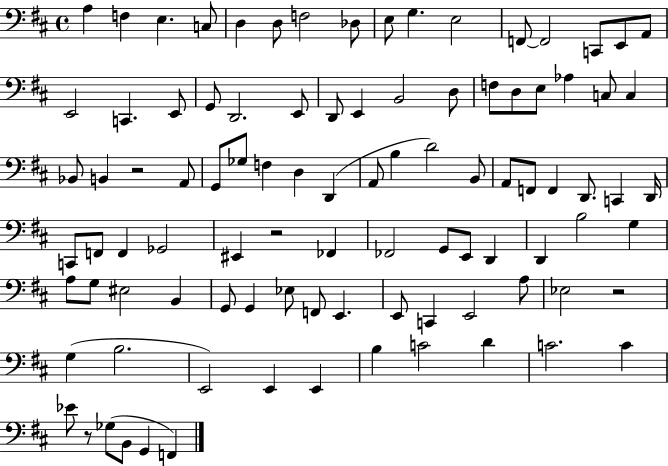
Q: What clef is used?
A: bass